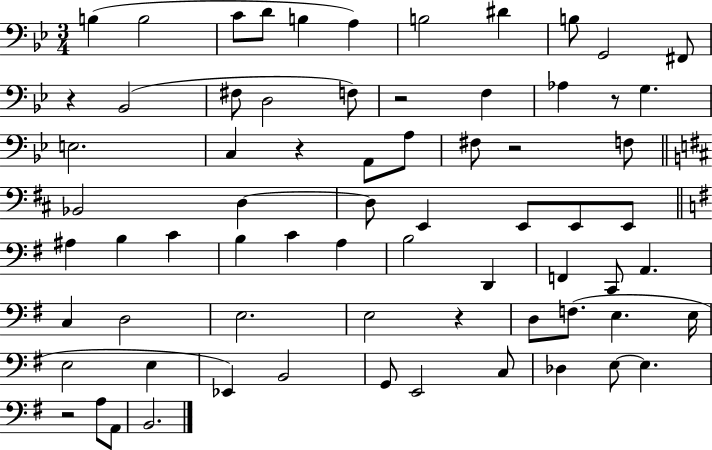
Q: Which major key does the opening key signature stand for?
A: Bb major